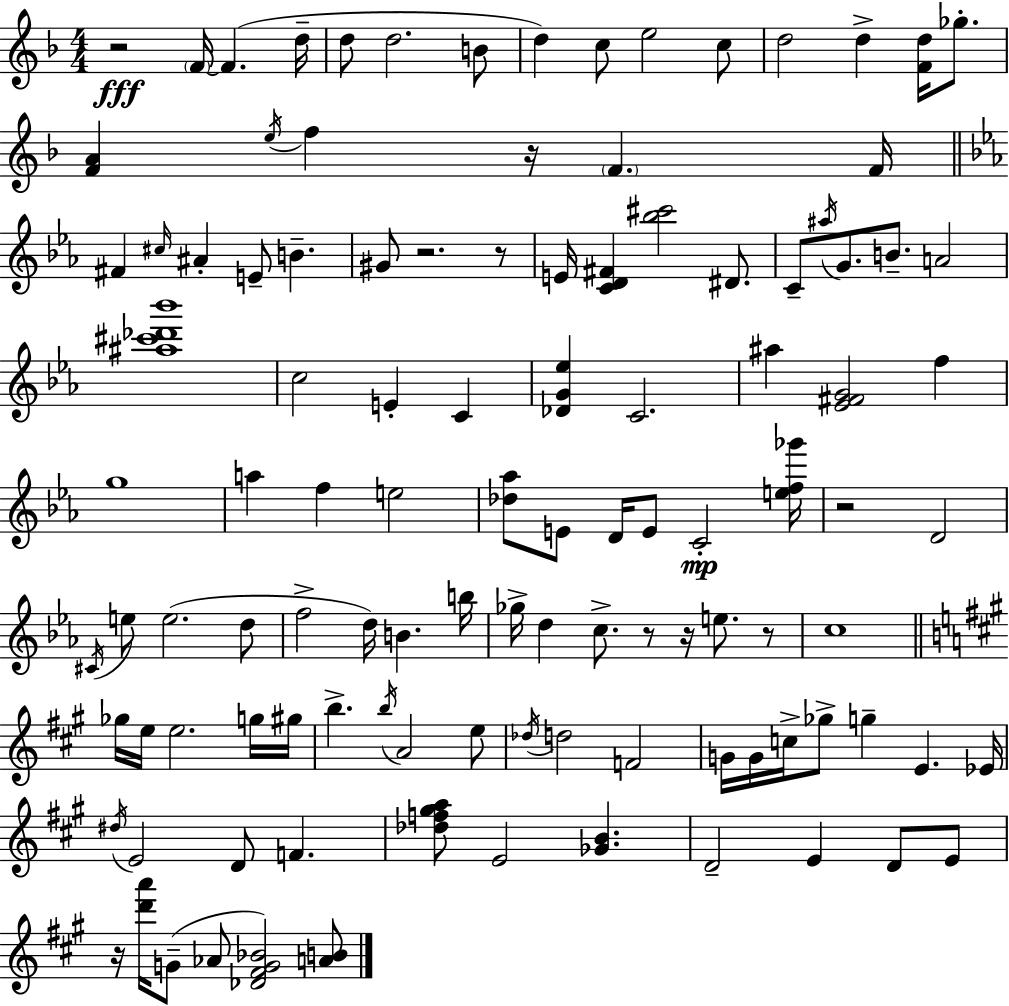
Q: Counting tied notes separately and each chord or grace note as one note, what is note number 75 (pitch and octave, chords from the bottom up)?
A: A4